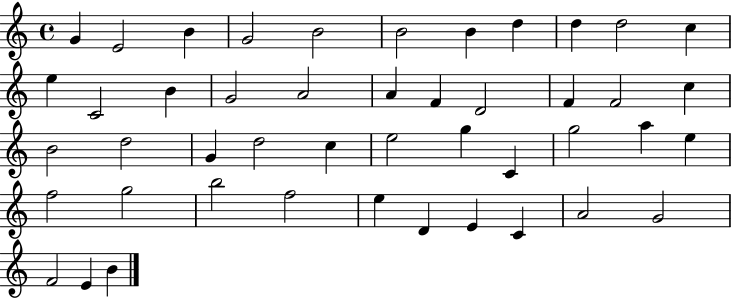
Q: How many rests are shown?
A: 0